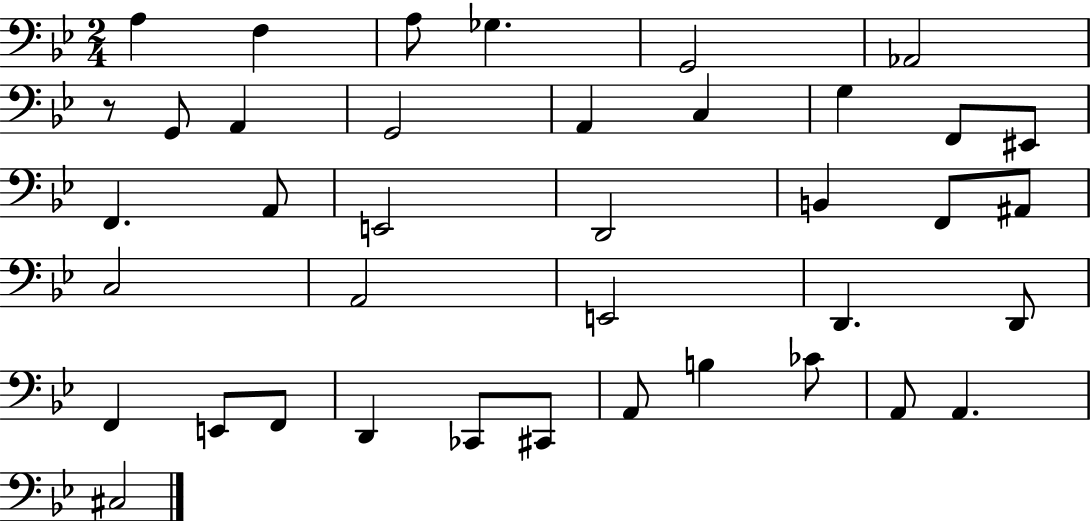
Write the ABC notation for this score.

X:1
T:
M:2/4
L:1/8
K:Bb clef=bass
A,2 F,2 | A, _G,3 | G,,4 | _A,,4 |
z G,, A,,2 | G,,4 | A,,2 C,2 | G,2 F,, ^E,, |
F,,3 A,, | =E,,4 | D,,4 | =B,,2 F,, ^A,, |
C,4 | A,,4 | =E,,4 | D,,3 D,, |
F,,2 =E,, F,, | D,,2 _C,, ^C,, | A,, =B,2 _C | A,, A,,3 |
^C,4 |]